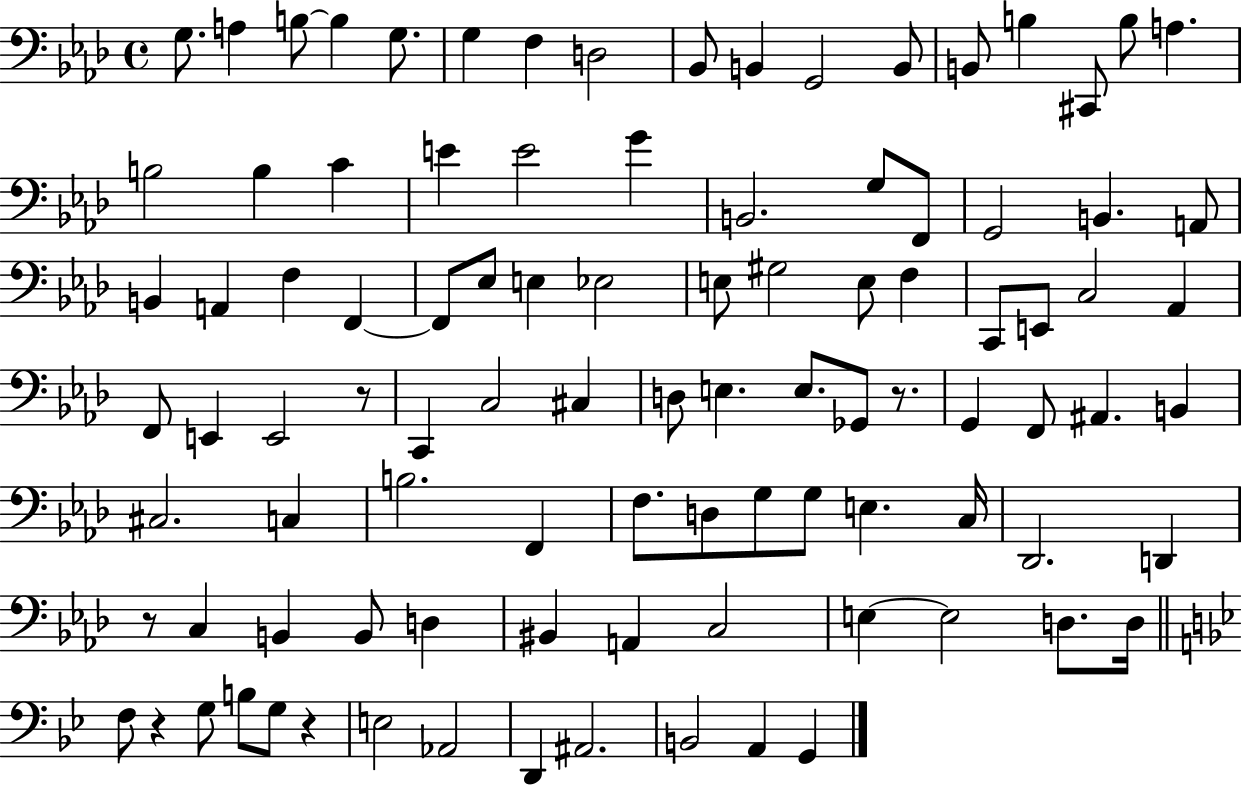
{
  \clef bass
  \time 4/4
  \defaultTimeSignature
  \key aes \major
  g8. a4 b8~ b4 g8. | g4 f4 d2 | bes,8 b,4 g,2 b,8 | b,8 b4 cis,8 b8 a4. | \break b2 b4 c'4 | e'4 e'2 g'4 | b,2. g8 f,8 | g,2 b,4. a,8 | \break b,4 a,4 f4 f,4~ | f,8 ees8 e4 ees2 | e8 gis2 e8 f4 | c,8 e,8 c2 aes,4 | \break f,8 e,4 e,2 r8 | c,4 c2 cis4 | d8 e4. e8. ges,8 r8. | g,4 f,8 ais,4. b,4 | \break cis2. c4 | b2. f,4 | f8. d8 g8 g8 e4. c16 | des,2. d,4 | \break r8 c4 b,4 b,8 d4 | bis,4 a,4 c2 | e4~ e2 d8. d16 | \bar "||" \break \key bes \major f8 r4 g8 b8 g8 r4 | e2 aes,2 | d,4 ais,2. | b,2 a,4 g,4 | \break \bar "|."
}